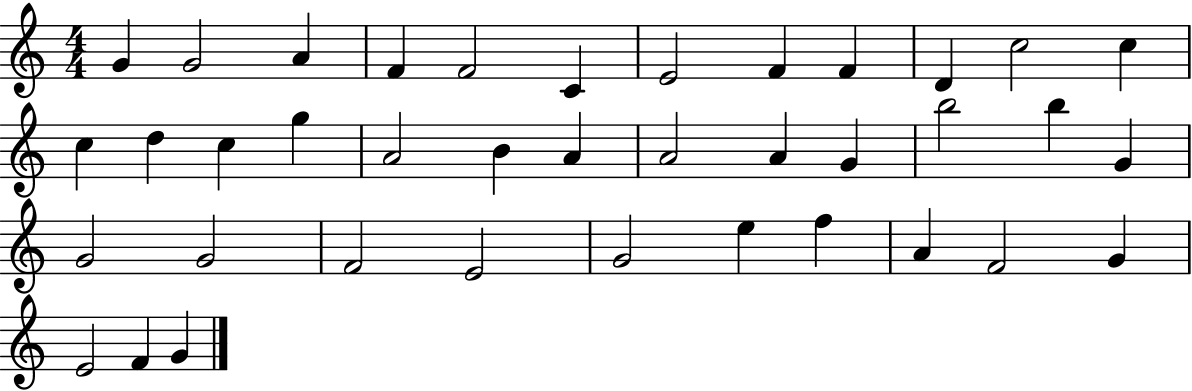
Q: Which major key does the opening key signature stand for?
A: C major